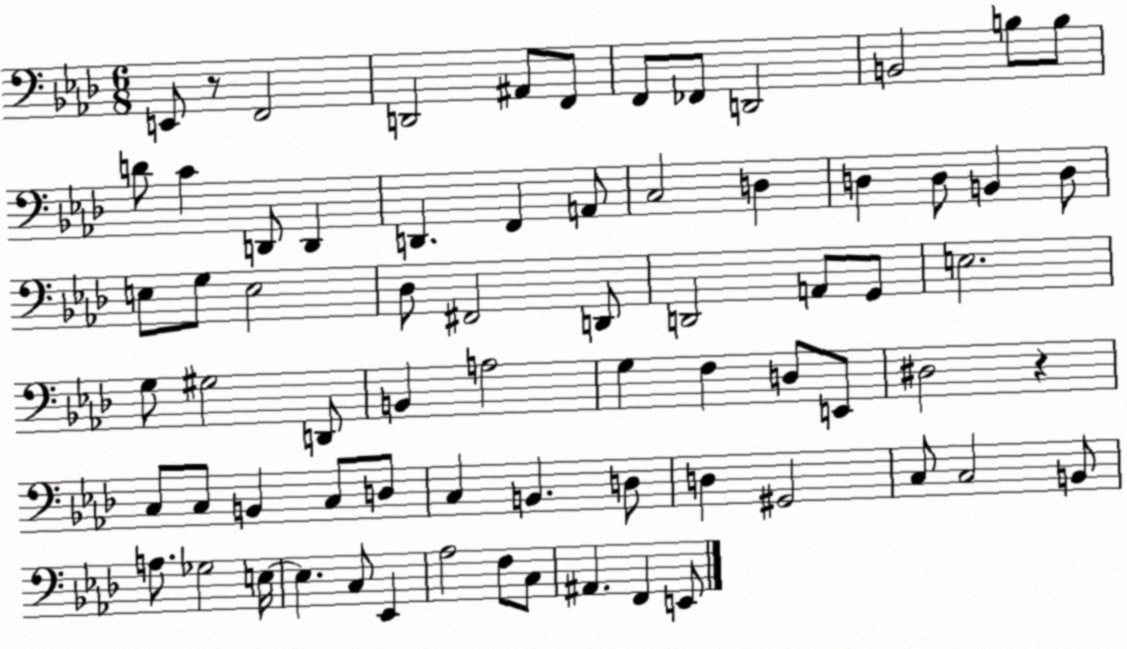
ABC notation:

X:1
T:
M:6/8
L:1/8
K:Ab clef=bass
=E,, z F,,4 | =D,,4 ^A,, F,, | F,, _F,, =D,,4 | =B,,4 =B, =B, |
=D C2 =D,, =D,,2 | =D,,3 F,,2 =A,, | C,4 =D,2 | =D,2 =D, =B,,2 =D, |
=E, G, =E,4 | D, ^F,,4 =D,, | =D,,4 =A,, G,, | =E,6 |
G, ^G,4 =D,, | =B,,2 =A,4 | G,2 F,2 =D, =E,, | ^D,4 z2 |
C, C, =B,,2 C, =D, | C,2 =B,,3 =D, | =D,2 ^G,,4 | C, C,4 =B,, |
=A,3/2 _G,4 =E,/2- | =E,3 C, _E,,2 | A,4 F, C, | ^A,,3 F,,2 =E,, |]